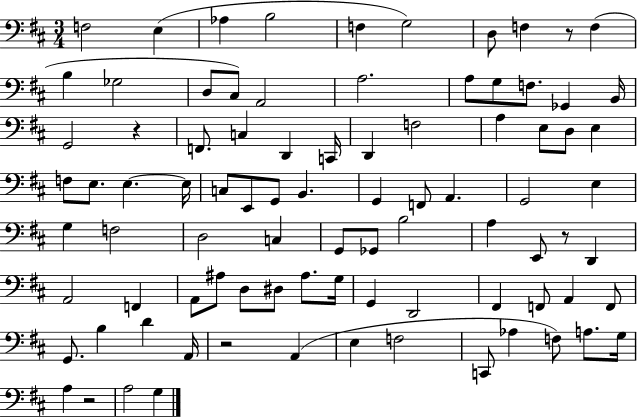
F3/h E3/q Ab3/q B3/h F3/q G3/h D3/e F3/q R/e F3/q B3/q Gb3/h D3/e C#3/e A2/h A3/h. A3/e G3/e F3/e. Gb2/q B2/s G2/h R/q F2/e. C3/q D2/q C2/s D2/q F3/h A3/q E3/e D3/e E3/q F3/e E3/e. E3/q. E3/s C3/e E2/e G2/e B2/q. G2/q F2/e A2/q. G2/h E3/q G3/q F3/h D3/h C3/q G2/e Gb2/e B3/h A3/q E2/e R/e D2/q A2/h F2/q A2/e A#3/e D3/e D#3/e A#3/e. G3/s G2/q D2/h F#2/q F2/e A2/q F2/e G2/e. B3/q D4/q A2/s R/h A2/q E3/q F3/h C2/e Ab3/q F3/e A3/e. G3/s A3/q R/h A3/h G3/q